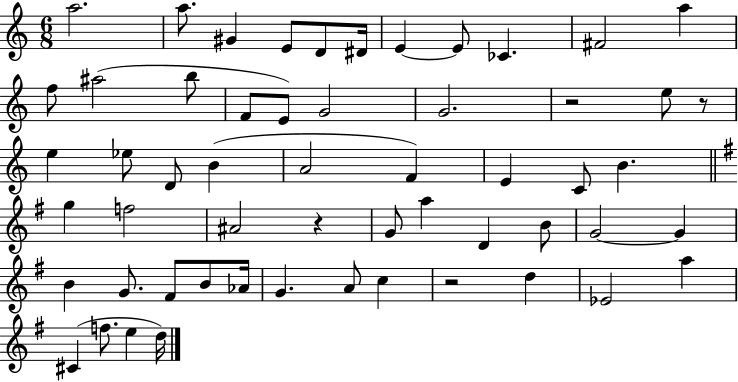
{
  \clef treble
  \numericTimeSignature
  \time 6/8
  \key c \major
  a''2. | a''8. gis'4 e'8 d'8 dis'16 | e'4~ e'8 ces'4. | fis'2 a''4 | \break f''8 ais''2( b''8 | f'8 e'8) g'2 | g'2. | r2 e''8 r8 | \break e''4 ees''8 d'8 b'4( | a'2 f'4) | e'4 c'8 b'4. | \bar "||" \break \key g \major g''4 f''2 | ais'2 r4 | g'8 a''4 d'4 b'8 | g'2~ g'4 | \break b'4 g'8. fis'8 b'8 aes'16 | g'4. a'8 c''4 | r2 d''4 | ees'2 a''4 | \break cis'4( f''8. e''4 d''16) | \bar "|."
}